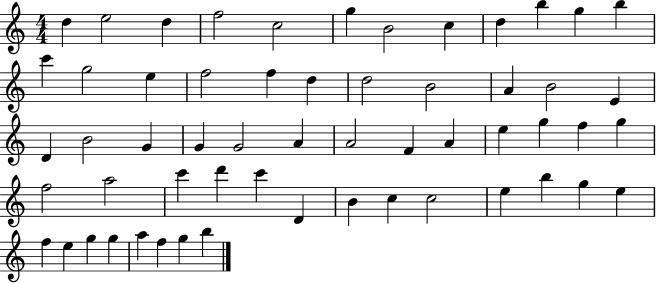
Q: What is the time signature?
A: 4/4